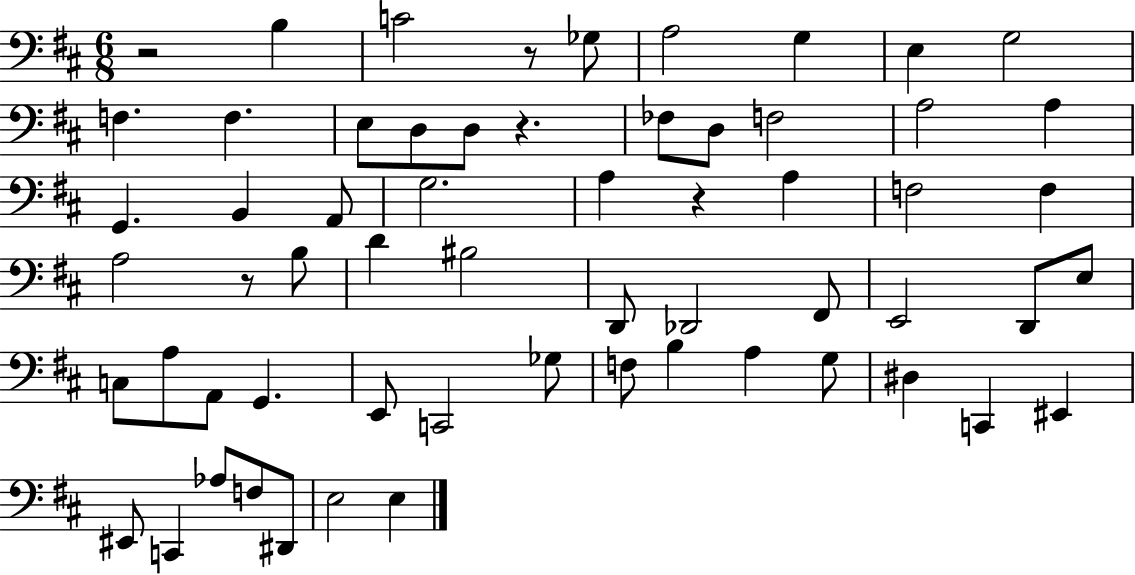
{
  \clef bass
  \numericTimeSignature
  \time 6/8
  \key d \major
  r2 b4 | c'2 r8 ges8 | a2 g4 | e4 g2 | \break f4. f4. | e8 d8 d8 r4. | fes8 d8 f2 | a2 a4 | \break g,4. b,4 a,8 | g2. | a4 r4 a4 | f2 f4 | \break a2 r8 b8 | d'4 bis2 | d,8 des,2 fis,8 | e,2 d,8 e8 | \break c8 a8 a,8 g,4. | e,8 c,2 ges8 | f8 b4 a4 g8 | dis4 c,4 eis,4 | \break eis,8 c,4 aes8 f8 dis,8 | e2 e4 | \bar "|."
}